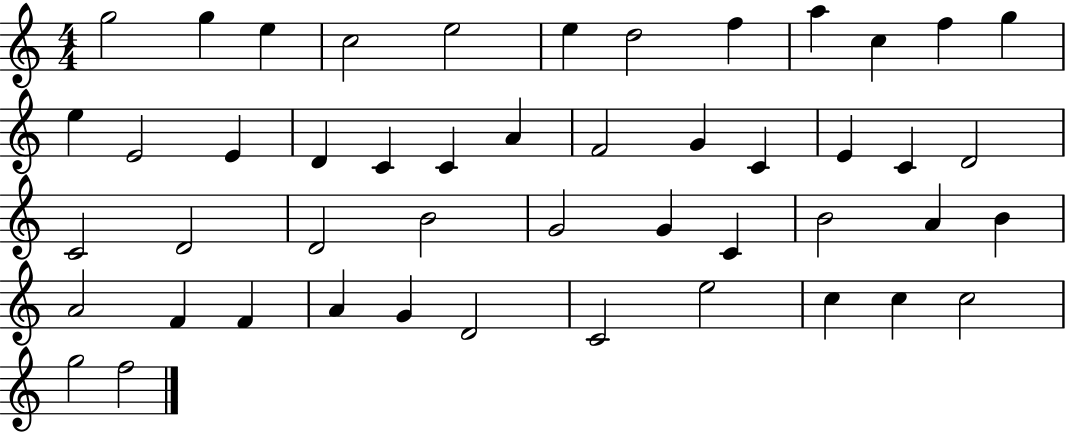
G5/h G5/q E5/q C5/h E5/h E5/q D5/h F5/q A5/q C5/q F5/q G5/q E5/q E4/h E4/q D4/q C4/q C4/q A4/q F4/h G4/q C4/q E4/q C4/q D4/h C4/h D4/h D4/h B4/h G4/h G4/q C4/q B4/h A4/q B4/q A4/h F4/q F4/q A4/q G4/q D4/h C4/h E5/h C5/q C5/q C5/h G5/h F5/h